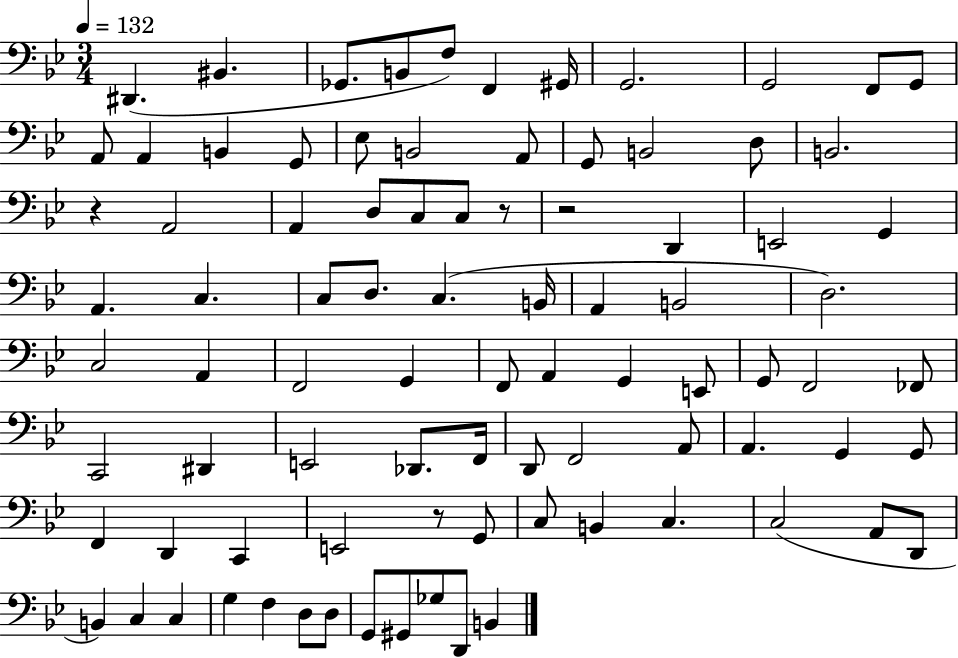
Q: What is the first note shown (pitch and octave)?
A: D#2